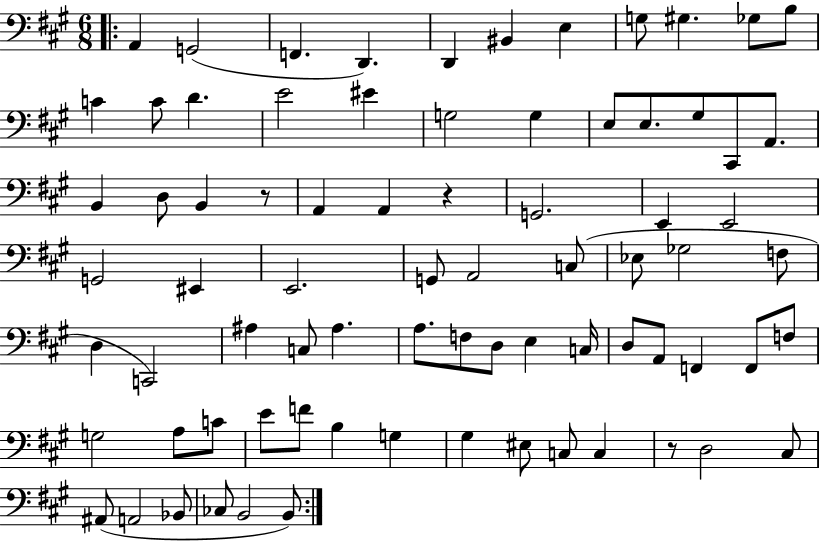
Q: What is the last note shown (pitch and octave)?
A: B2